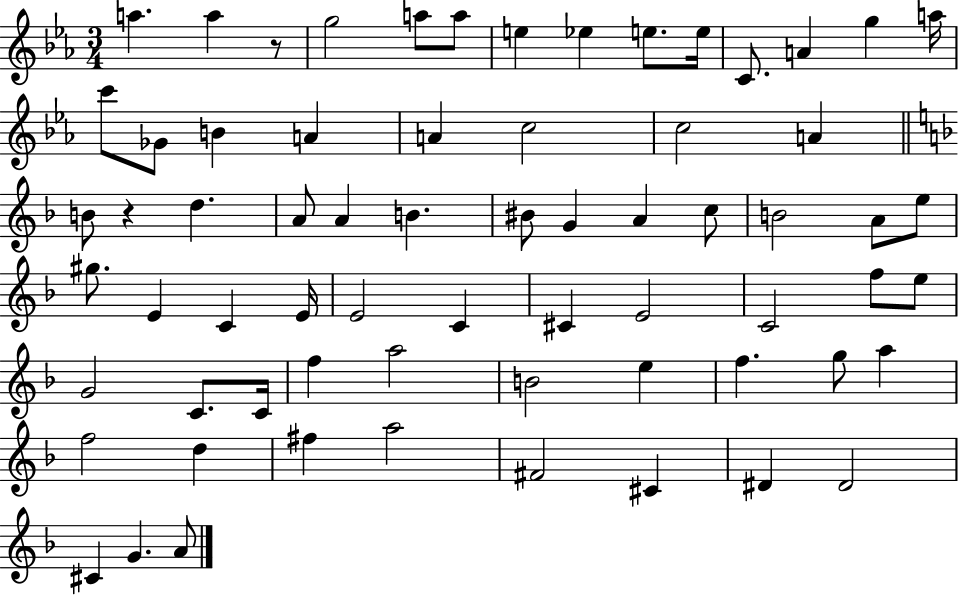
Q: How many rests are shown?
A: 2